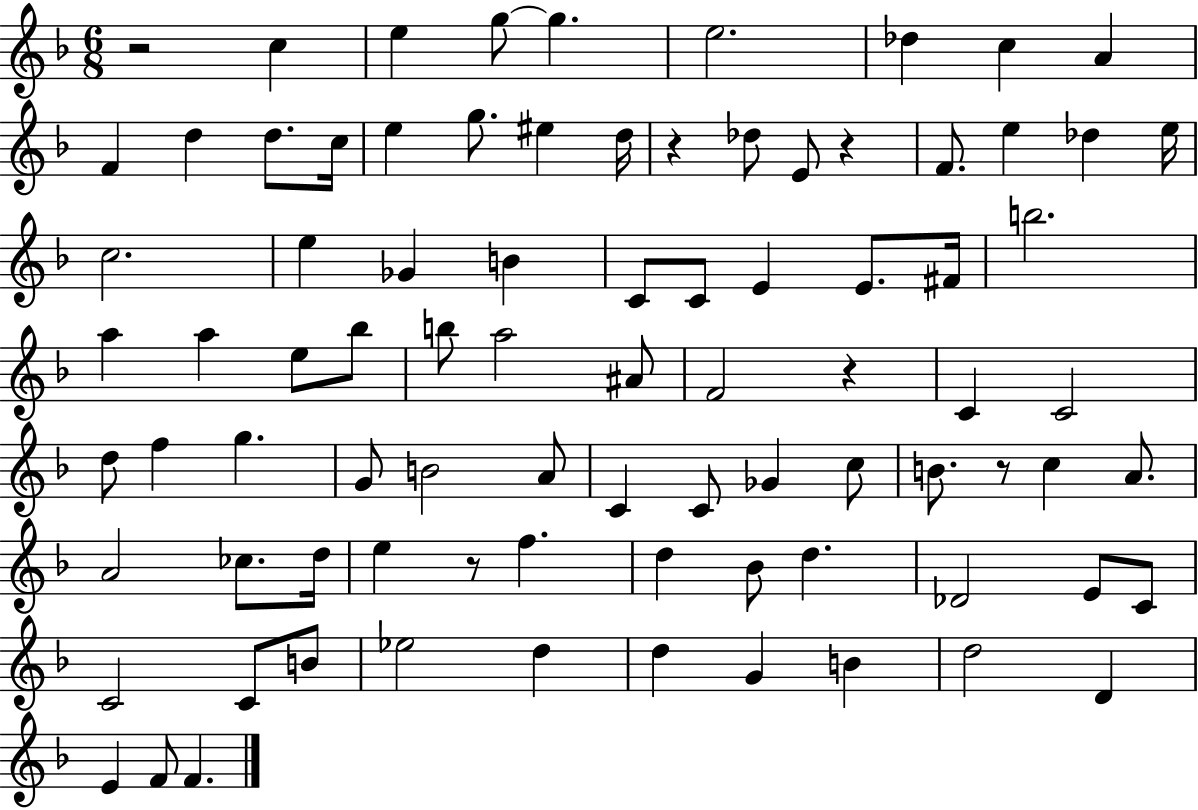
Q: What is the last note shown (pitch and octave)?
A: F4